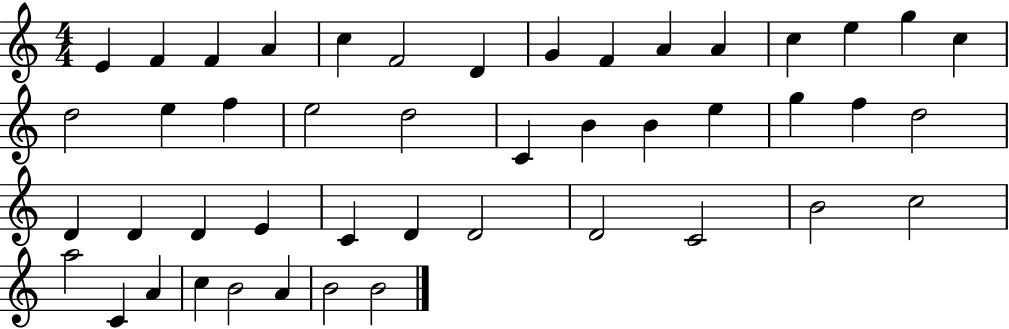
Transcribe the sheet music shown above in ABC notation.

X:1
T:
M:4/4
L:1/8
K:C
E2 F2 F2 A2 | c2 F4 D2 | G2 F2 A2 A2 | c2 e2 g2 c2 |
d4 e2 f2 | e4 d4 | C2 B2 B2 e2 | g2 f2 d4 |
D2 D2 D2 E2 | C2 D2 D4 | D4 C4 | B4 c4 |
a4 C2 A2 | c2 B4 A2 | B4 B4 |]